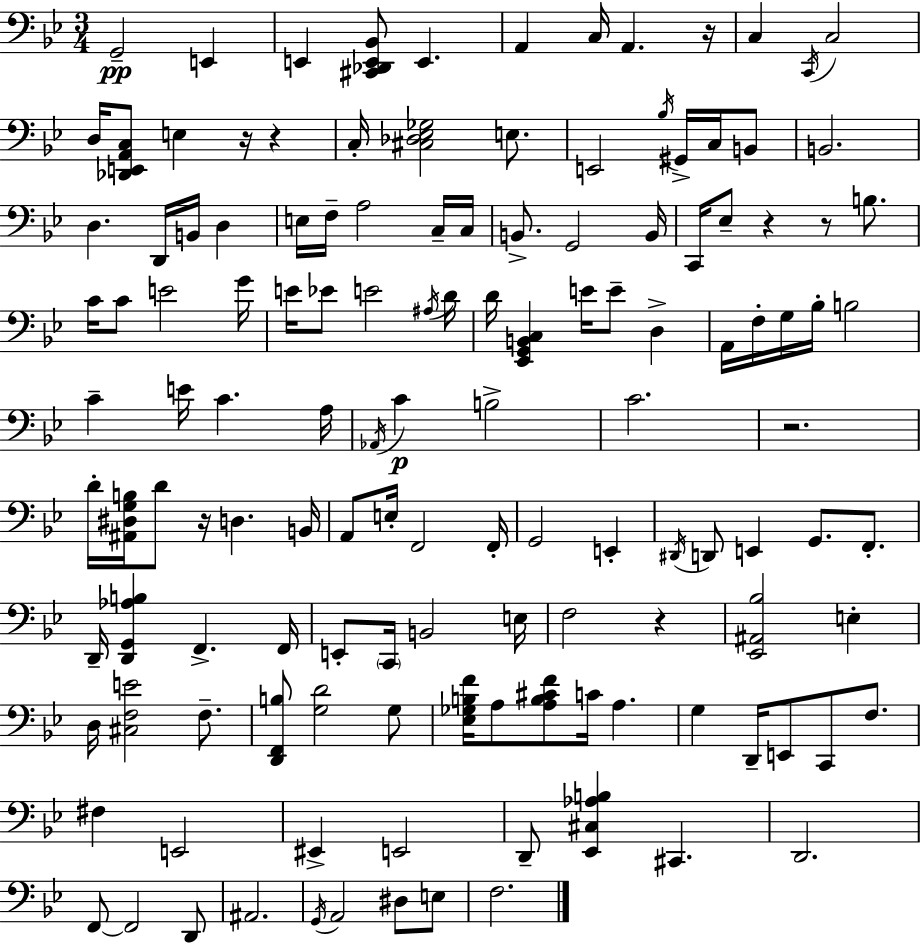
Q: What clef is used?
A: bass